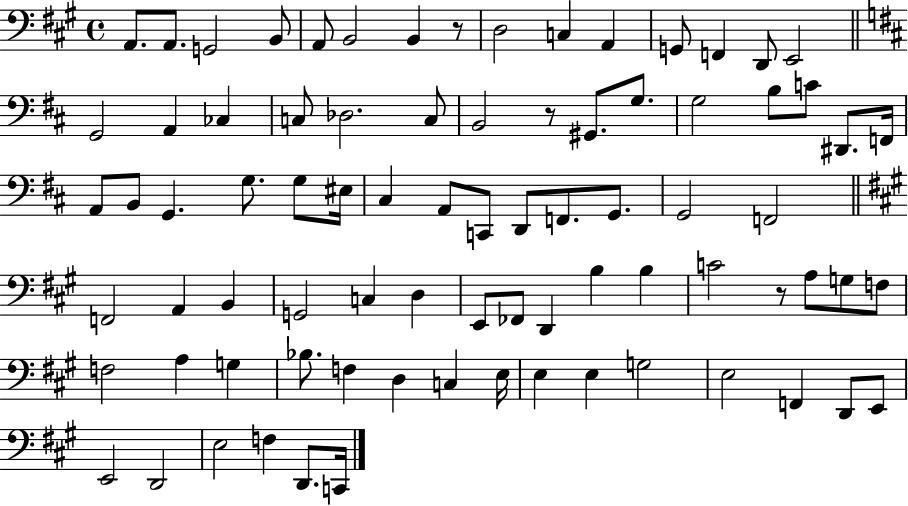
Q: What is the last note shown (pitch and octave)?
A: C2